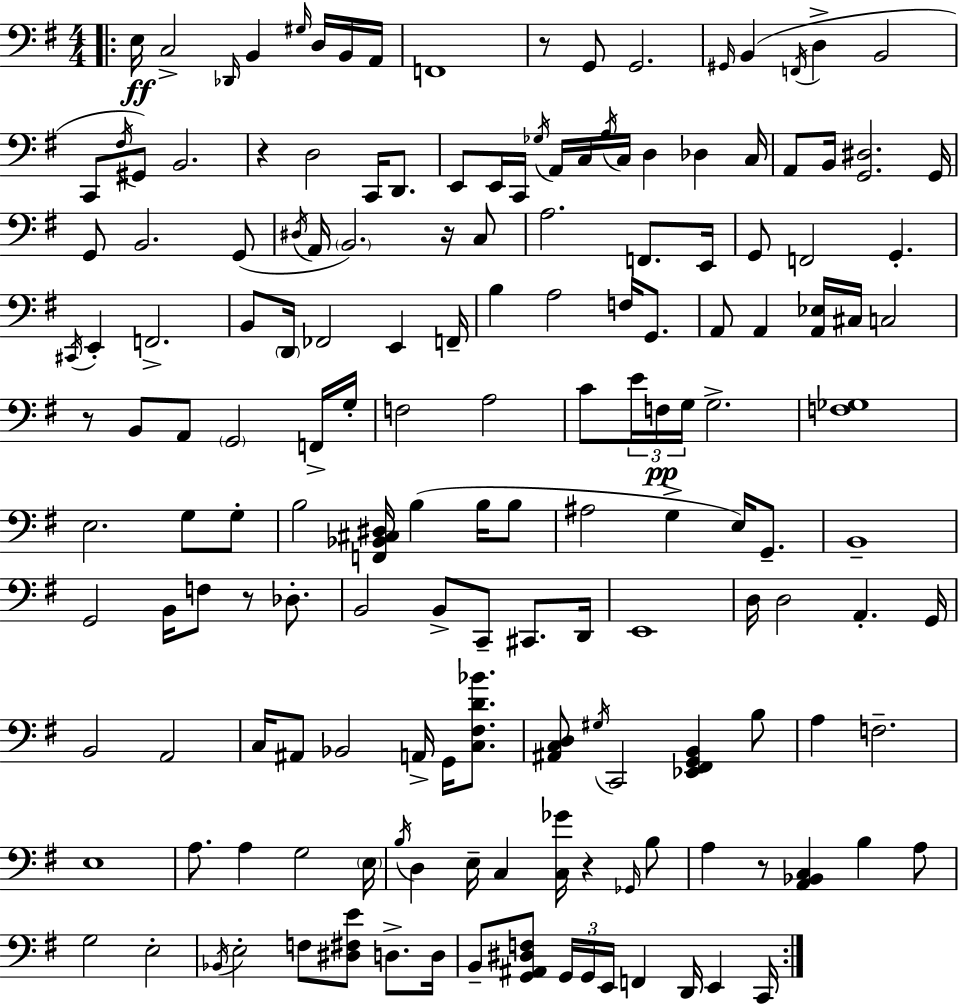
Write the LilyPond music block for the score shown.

{
  \clef bass
  \numericTimeSignature
  \time 4/4
  \key e \minor
  \repeat volta 2 { \bar ".|:" e16\ff c2-> \grace { des,16 } b,4 \grace { gis16 } d16 b,16 a,16 | f,1 | r8 g,8 g,2. | \grace { gis,16 } b,4( \acciaccatura { f,16 } d4-> b,2 | \break c,8 \acciaccatura { fis16 }) gis,8 b,2. | r4 d2 c,16 d,8. | e,8 e,16 c,16 \acciaccatura { ges16 } a,16 c16 \acciaccatura { a16 } c16 d4 des4 c16 | a,8 b,16 <g, dis>2. g,16 | \break g,8 b,2. g,8( | \acciaccatura { dis16 } a,16 \parenthesize b,2.) r16 c8 | a2. f,8. e,16 | g,8 f,2 g,4.-. | \break \acciaccatura { cis,16 } e,4-. f,2.-> | b,8 \parenthesize d,16 fes,2 e,4 f,16-- | b4 a2 f16 g,8. | a,8 a,4 <a, ees>16 cis16 c2 | \break r8 b,8 a,8 \parenthesize g,2 f,16-> g16-. | f2 a2 | c'8 \tuplet 3/2 { e'16 f16\pp g16 } g2.-> | <f ges>1 | \break e2. g8 g8-. | b2 <f, bes, cis dis>16 b4( b16 b8 | ais2 g4-> e16) g,8.-- | b,1-- | \break g,2 b,16 f8 r8 des8.-. | b,2 b,8-> c,8-- cis,8. d,16 | e,1 | d16 d2 a,4.-. g,16 | \break b,2 a,2 | c16 ais,8 bes,2 a,16-> g,16 <c fis d' bes'>8. | <ais, c d>8 \acciaccatura { gis16 } c,2 <ees, fis, g, b,>4 b8 | a4 f2.-- | \break e1 | a8. a4 g2 \parenthesize e16 | \acciaccatura { b16 } d4 e16-- c4 <c ges'>16 r4 \grace { ges,16 } b8 | a4 r8 <a, bes, c>4 b4 a8 | \break g2 e2-. | \acciaccatura { bes,16 } e2-. f8 <dis fis e'>8 d8.-> d16 | b,8-- <g, ais, dis f>8 \tuplet 3/2 { g,16 g,16 e,16 } f,4 d,16 e,4 c,16 | }
}